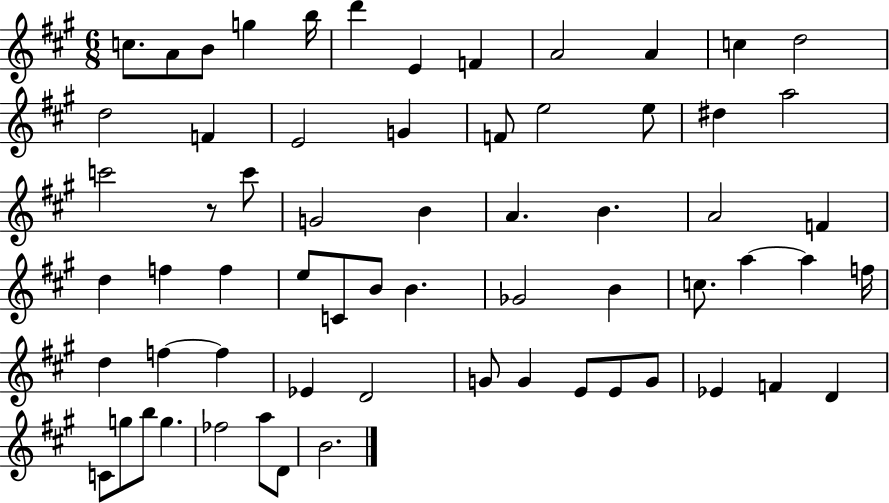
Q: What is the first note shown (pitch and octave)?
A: C5